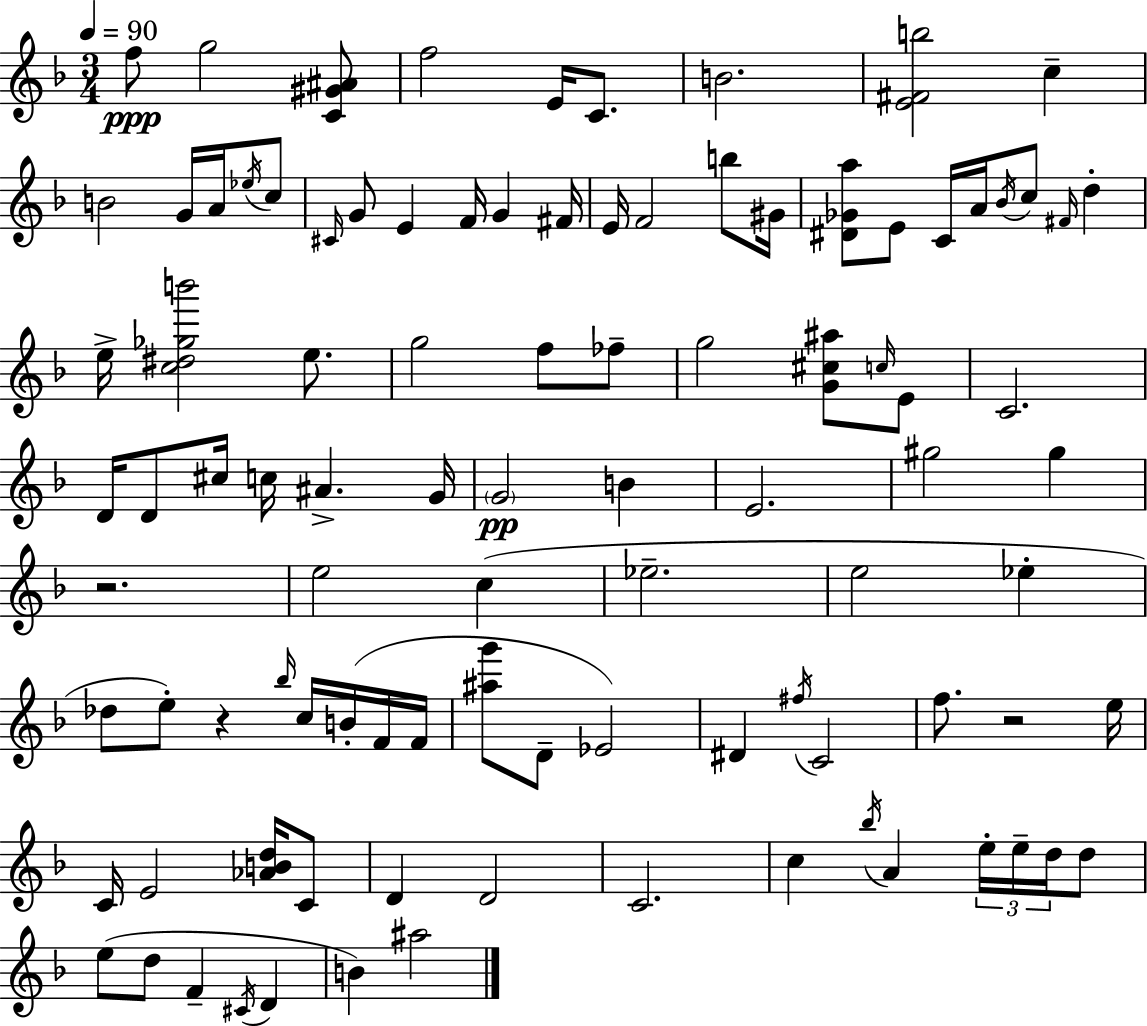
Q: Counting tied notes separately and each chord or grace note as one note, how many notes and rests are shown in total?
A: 98